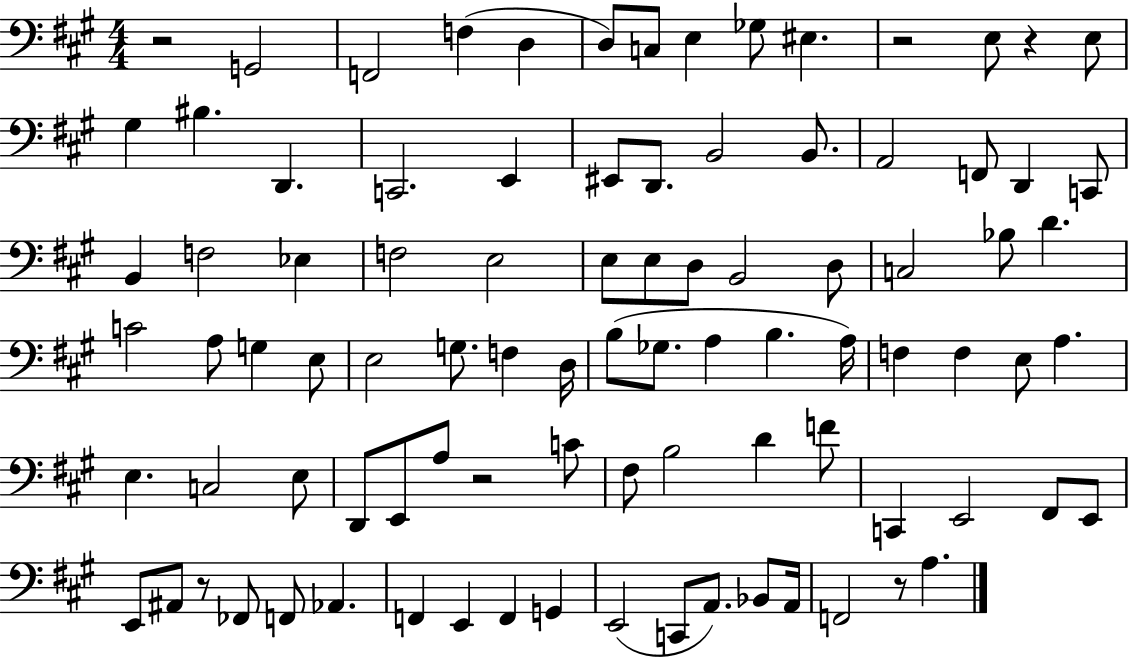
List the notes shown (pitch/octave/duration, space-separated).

R/h G2/h F2/h F3/q D3/q D3/e C3/e E3/q Gb3/e E#3/q. R/h E3/e R/q E3/e G#3/q B#3/q. D2/q. C2/h. E2/q E#2/e D2/e. B2/h B2/e. A2/h F2/e D2/q C2/e B2/q F3/h Eb3/q F3/h E3/h E3/e E3/e D3/e B2/h D3/e C3/h Bb3/e D4/q. C4/h A3/e G3/q E3/e E3/h G3/e. F3/q D3/s B3/e Gb3/e. A3/q B3/q. A3/s F3/q F3/q E3/e A3/q. E3/q. C3/h E3/e D2/e E2/e A3/e R/h C4/e F#3/e B3/h D4/q F4/e C2/q E2/h F#2/e E2/e E2/e A#2/e R/e Fb2/e F2/e Ab2/q. F2/q E2/q F2/q G2/q E2/h C2/e A2/e. Bb2/e A2/s F2/h R/e A3/q.